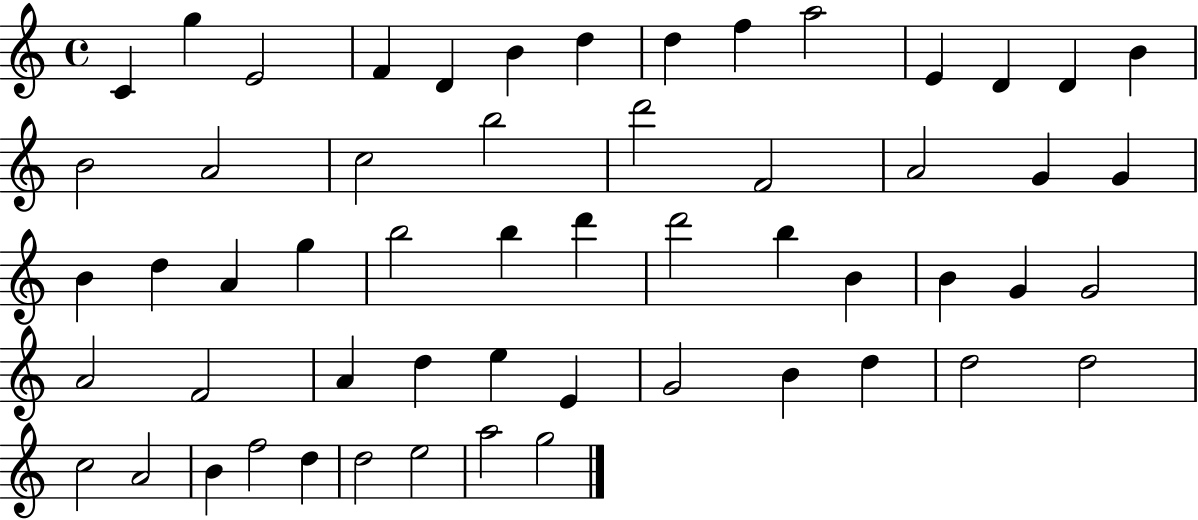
{
  \clef treble
  \time 4/4
  \defaultTimeSignature
  \key c \major
  c'4 g''4 e'2 | f'4 d'4 b'4 d''4 | d''4 f''4 a''2 | e'4 d'4 d'4 b'4 | \break b'2 a'2 | c''2 b''2 | d'''2 f'2 | a'2 g'4 g'4 | \break b'4 d''4 a'4 g''4 | b''2 b''4 d'''4 | d'''2 b''4 b'4 | b'4 g'4 g'2 | \break a'2 f'2 | a'4 d''4 e''4 e'4 | g'2 b'4 d''4 | d''2 d''2 | \break c''2 a'2 | b'4 f''2 d''4 | d''2 e''2 | a''2 g''2 | \break \bar "|."
}